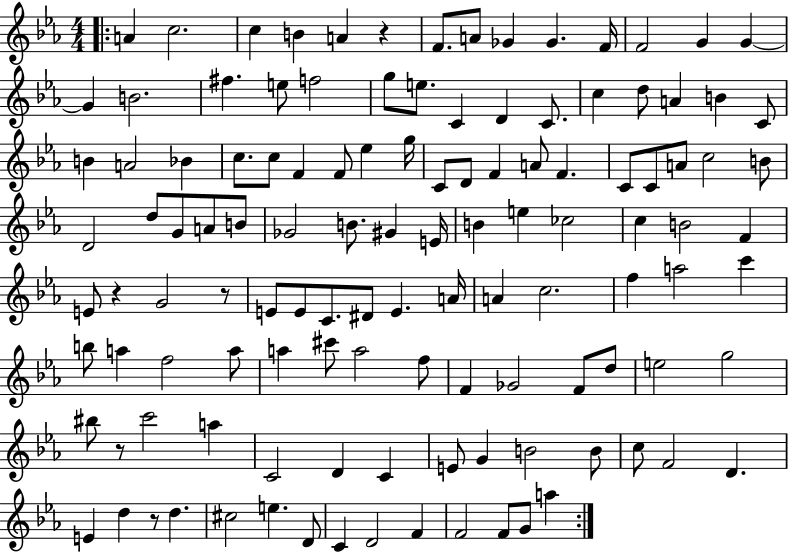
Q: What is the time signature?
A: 4/4